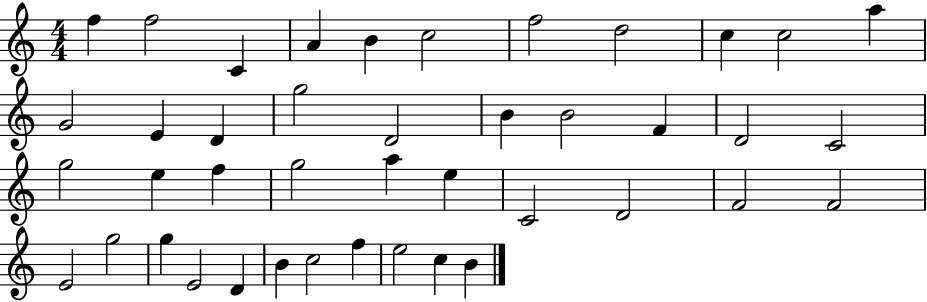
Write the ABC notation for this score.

X:1
T:
M:4/4
L:1/8
K:C
f2 f4 C2 | A2 B2 c4 | f4 d4 | c2 c4 a2 |
G4 E2 D2 | g4 D4 | B2 B4 F2 | D4 C4 |
g4 e2 f2 | g4 a2 e2 | C4 D4 | F4 F4 |
E4 g4 | g2 E4 D2 | B2 c4 f2 | e4 c2 B2 |]